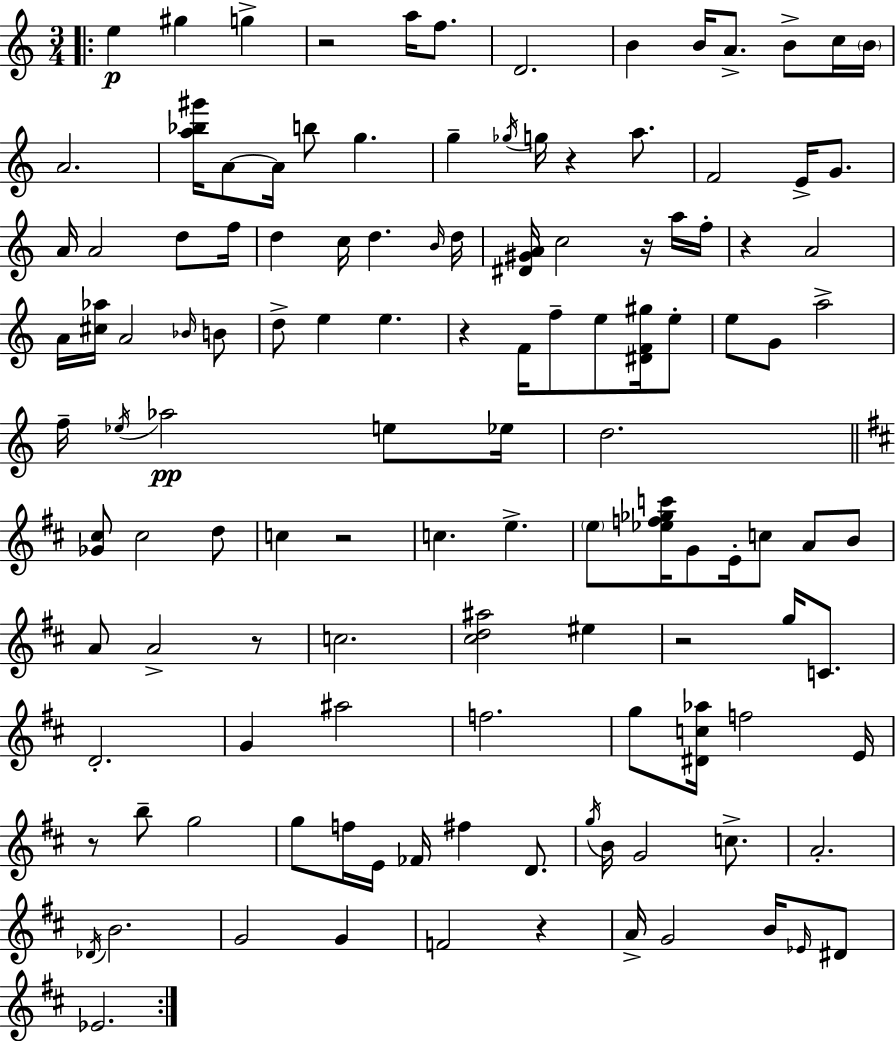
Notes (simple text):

E5/q G#5/q G5/q R/h A5/s F5/e. D4/h. B4/q B4/s A4/e. B4/e C5/s B4/s A4/h. [A5,Bb5,G#6]/s A4/e A4/s B5/e G5/q. G5/q {Gb5/s} G5/s R/q A5/e. F4/h E4/s G4/e. A4/s A4/h D5/e F5/s D5/q C5/s D5/q. {B4/s} D5/s [D#4,G#4,A4]/s C5/h R/s A5/s F5/s R/q A4/h A4/s [C#5,Ab5]/s A4/h {Bb4/s} B4/e D5/e E5/q E5/q. R/q F4/s F5/e E5/e [D#4,F4,G#5]/s E5/e E5/e G4/e A5/h F5/s {Eb5/s} Ab5/h E5/e Eb5/s D5/h. [Gb4,C#5]/e C#5/h D5/e C5/q R/h C5/q. E5/q. E5/e [Eb5,F5,Gb5,C6]/s G4/e E4/s C5/e A4/e B4/e A4/e A4/h R/e C5/h. [C#5,D5,A#5]/h E#5/q R/h G5/s C4/e. D4/h. G4/q A#5/h F5/h. G5/e [D#4,C5,Ab5]/s F5/h E4/s R/e B5/e G5/h G5/e F5/s E4/s Fb4/s F#5/q D4/e. {G5/s} B4/s G4/h C5/e. A4/h. {Db4/s} B4/h. G4/h G4/q F4/h R/q A4/s G4/h B4/s {Eb4/s} D#4/e Eb4/h.